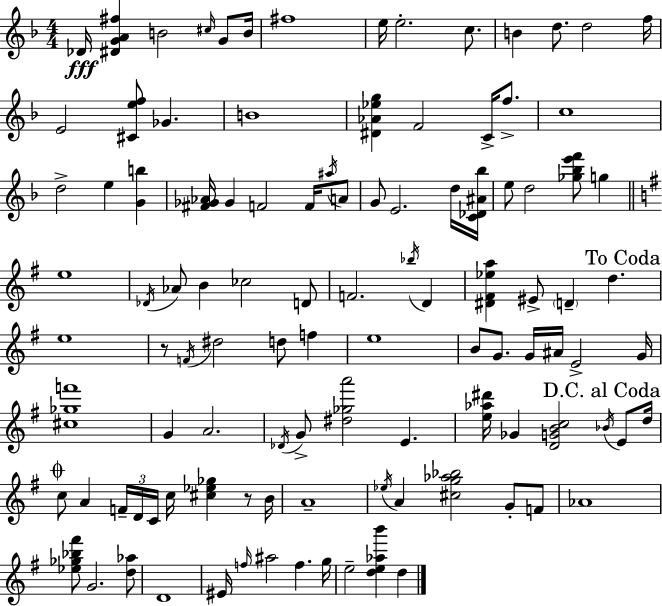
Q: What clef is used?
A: treble